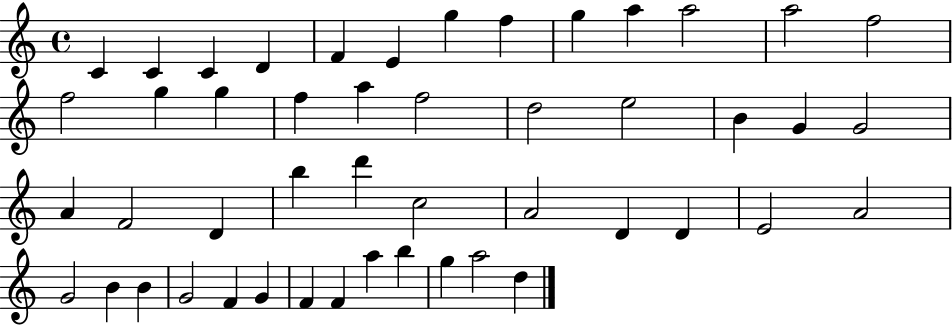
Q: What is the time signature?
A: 4/4